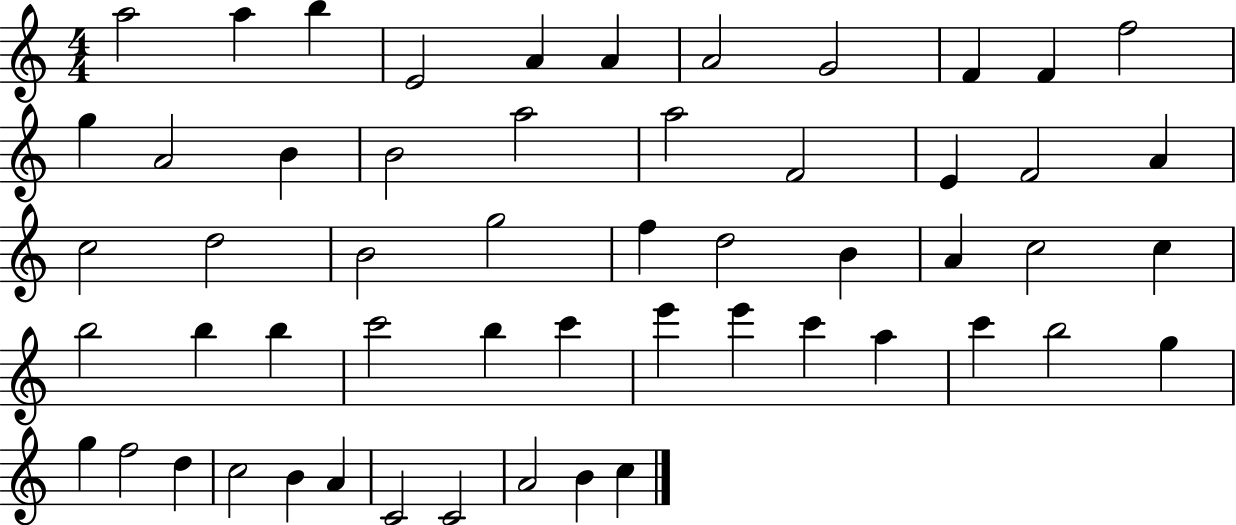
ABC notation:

X:1
T:
M:4/4
L:1/8
K:C
a4 a2 b2 | E4 A2 A2 | A4 G4 | F2 F2 f4 |
g2 A4 B2 | B4 a4 | a4 F4 | E2 F4 A2 |
c4 d4 | B4 g4 | f2 d4 B2 | A2 c4 c2 |
b4 b2 b2 | c'4 b2 c'2 | e'2 e'2 c'2 a2 | c'2 b4 g2 |
g2 f4 d2 | c4 B2 A2 | C4 C4 | A4 B2 c2 |]